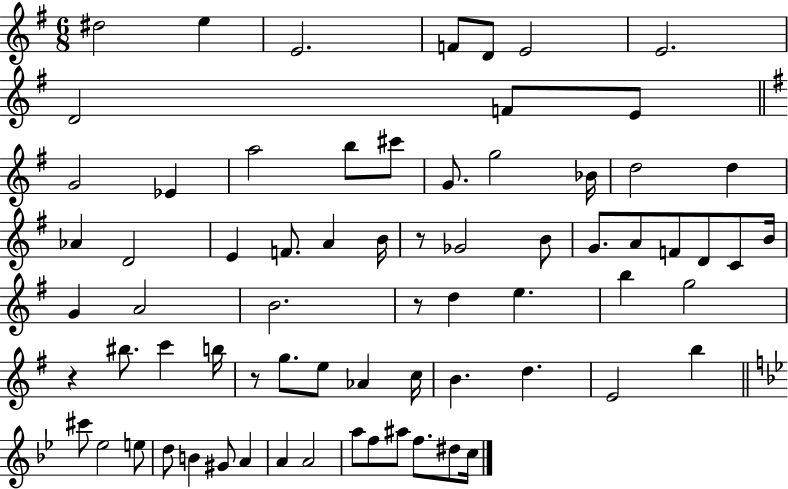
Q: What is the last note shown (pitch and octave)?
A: C5